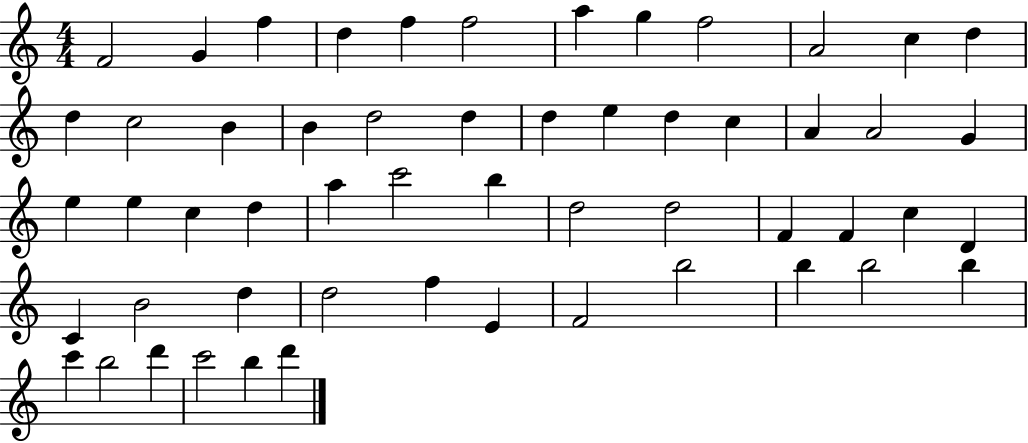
F4/h G4/q F5/q D5/q F5/q F5/h A5/q G5/q F5/h A4/h C5/q D5/q D5/q C5/h B4/q B4/q D5/h D5/q D5/q E5/q D5/q C5/q A4/q A4/h G4/q E5/q E5/q C5/q D5/q A5/q C6/h B5/q D5/h D5/h F4/q F4/q C5/q D4/q C4/q B4/h D5/q D5/h F5/q E4/q F4/h B5/h B5/q B5/h B5/q C6/q B5/h D6/q C6/h B5/q D6/q